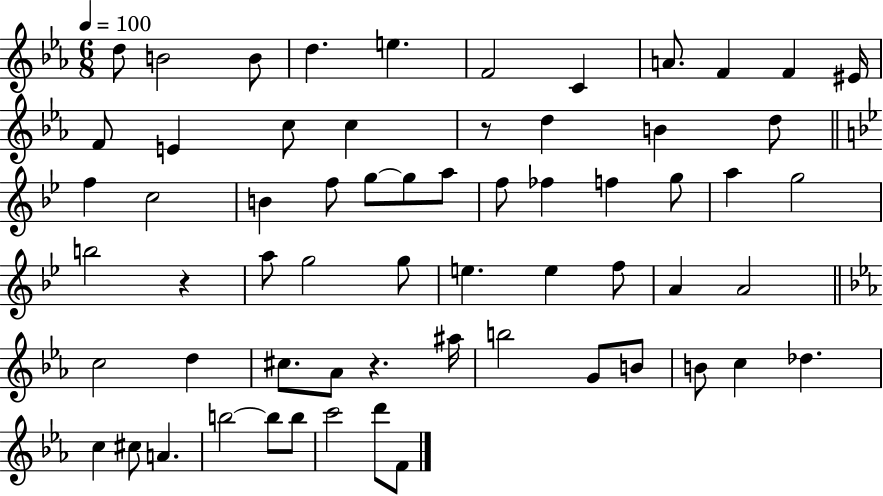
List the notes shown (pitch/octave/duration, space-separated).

D5/e B4/h B4/e D5/q. E5/q. F4/h C4/q A4/e. F4/q F4/q E#4/s F4/e E4/q C5/e C5/q R/e D5/q B4/q D5/e F5/q C5/h B4/q F5/e G5/e G5/e A5/e F5/e Fb5/q F5/q G5/e A5/q G5/h B5/h R/q A5/e G5/h G5/e E5/q. E5/q F5/e A4/q A4/h C5/h D5/q C#5/e. Ab4/e R/q. A#5/s B5/h G4/e B4/e B4/e C5/q Db5/q. C5/q C#5/e A4/q. B5/h B5/e B5/e C6/h D6/e F4/e